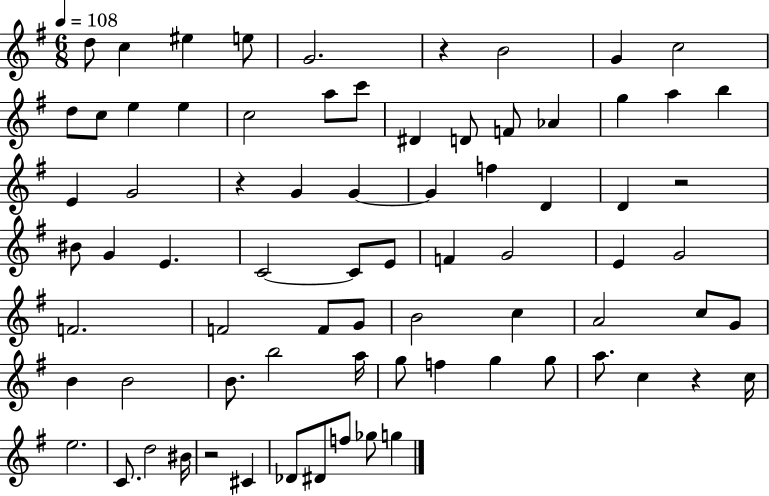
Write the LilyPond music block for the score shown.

{
  \clef treble
  \numericTimeSignature
  \time 6/8
  \key g \major
  \tempo 4 = 108
  d''8 c''4 eis''4 e''8 | g'2. | r4 b'2 | g'4 c''2 | \break d''8 c''8 e''4 e''4 | c''2 a''8 c'''8 | dis'4 d'8 f'8 aes'4 | g''4 a''4 b''4 | \break e'4 g'2 | r4 g'4 g'4~ | g'4 f''4 d'4 | d'4 r2 | \break bis'8 g'4 e'4. | c'2~ c'8 e'8 | f'4 g'2 | e'4 g'2 | \break f'2. | f'2 f'8 g'8 | b'2 c''4 | a'2 c''8 g'8 | \break b'4 b'2 | b'8. b''2 a''16 | g''8 f''4 g''4 g''8 | a''8. c''4 r4 c''16 | \break e''2. | c'8. d''2 bis'16 | r2 cis'4 | des'8 dis'8 f''8 ges''8 g''4 | \break \bar "|."
}